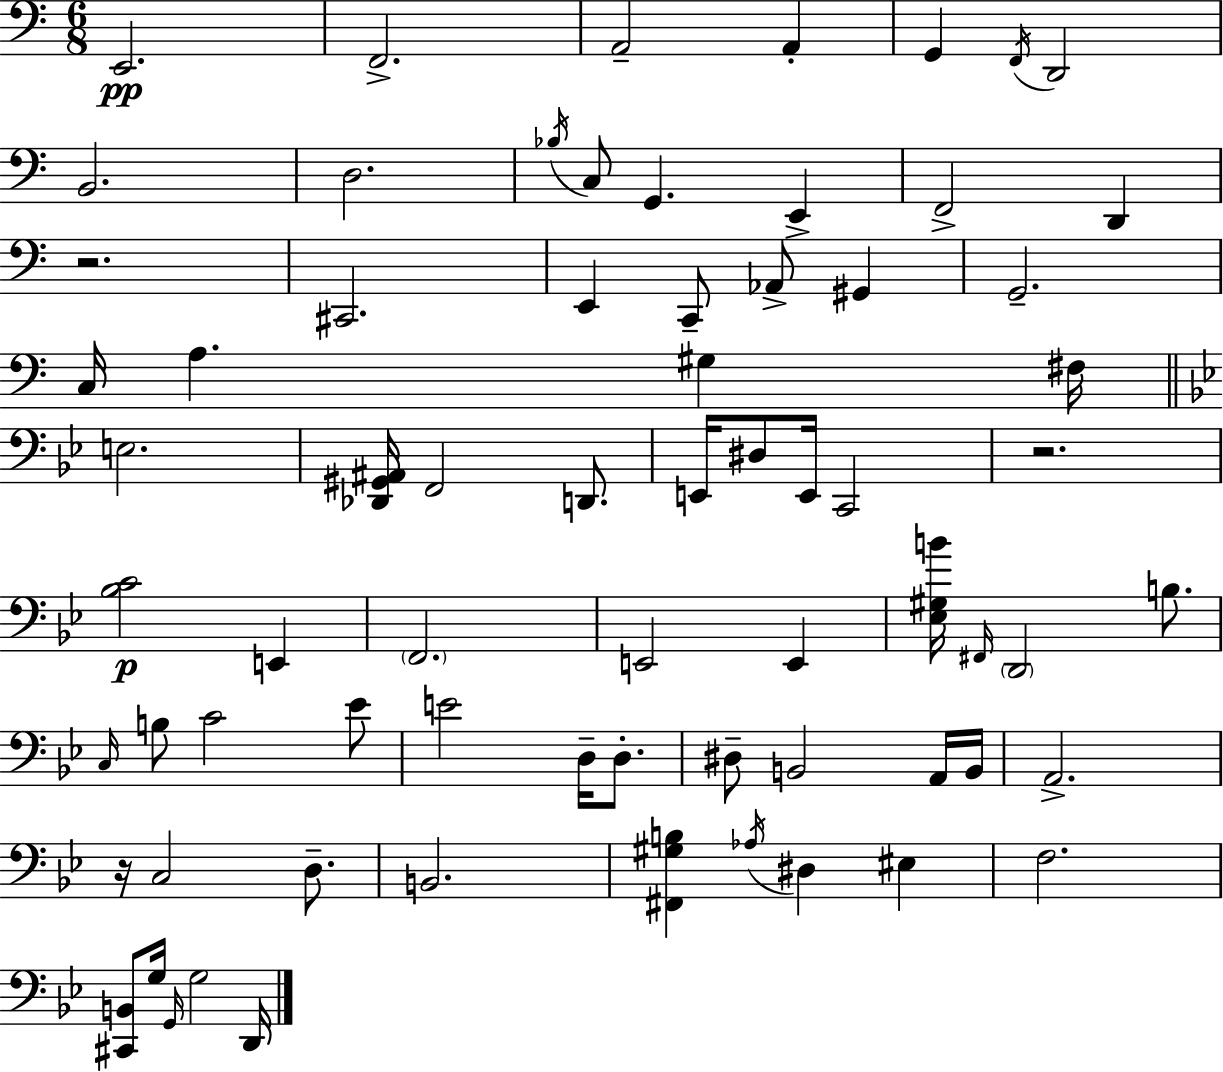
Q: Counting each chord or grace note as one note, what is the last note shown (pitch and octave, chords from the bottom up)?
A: D2